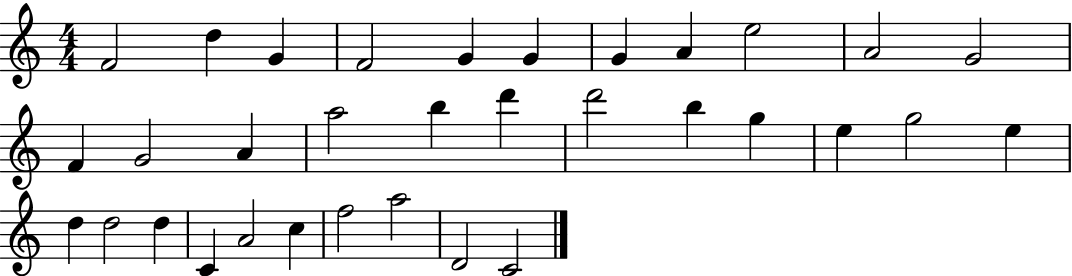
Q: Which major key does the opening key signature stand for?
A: C major